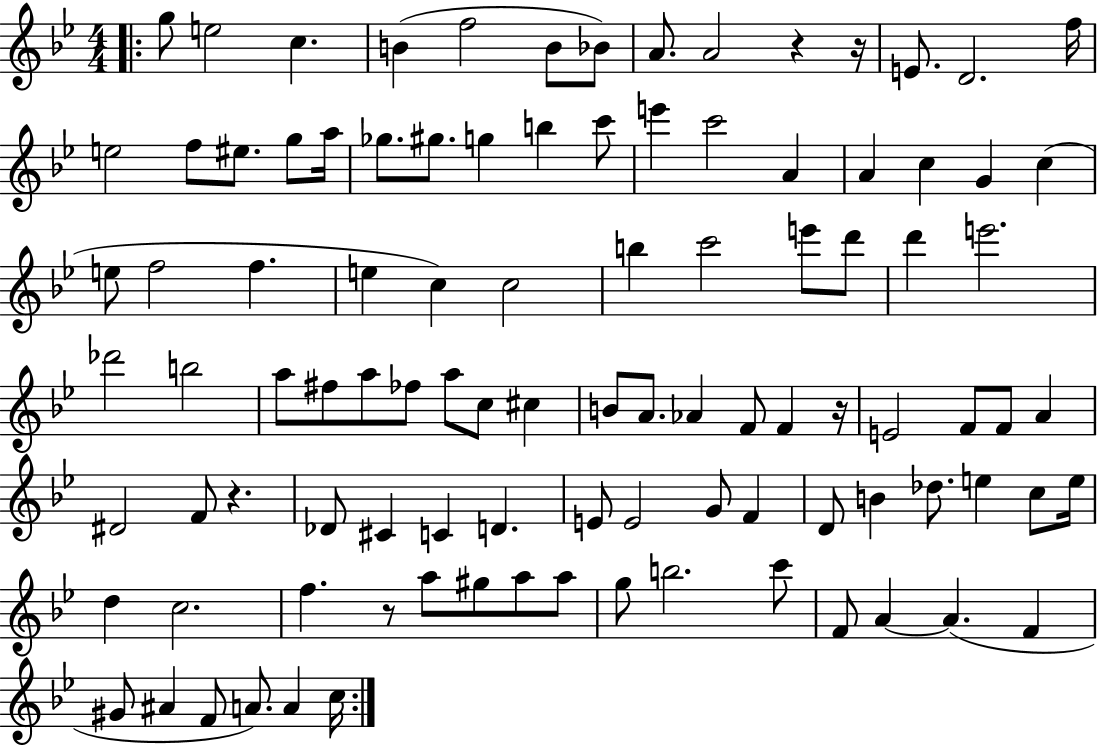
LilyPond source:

{
  \clef treble
  \numericTimeSignature
  \time 4/4
  \key bes \major
  \repeat volta 2 { \bar ".|:" g''8 e''2 c''4. | b'4( f''2 b'8 bes'8) | a'8. a'2 r4 r16 | e'8. d'2. f''16 | \break e''2 f''8 eis''8. g''8 a''16 | ges''8. gis''8. g''4 b''4 c'''8 | e'''4 c'''2 a'4 | a'4 c''4 g'4 c''4( | \break e''8 f''2 f''4. | e''4 c''4) c''2 | b''4 c'''2 e'''8 d'''8 | d'''4 e'''2. | \break des'''2 b''2 | a''8 fis''8 a''8 fes''8 a''8 c''8 cis''4 | b'8 a'8. aes'4 f'8 f'4 r16 | e'2 f'8 f'8 a'4 | \break dis'2 f'8 r4. | des'8 cis'4 c'4 d'4. | e'8 e'2 g'8 f'4 | d'8 b'4 des''8. e''4 c''8 e''16 | \break d''4 c''2. | f''4. r8 a''8 gis''8 a''8 a''8 | g''8 b''2. c'''8 | f'8 a'4~ a'4.( f'4 | \break gis'8 ais'4 f'8 a'8.) a'4 c''16 | }
}